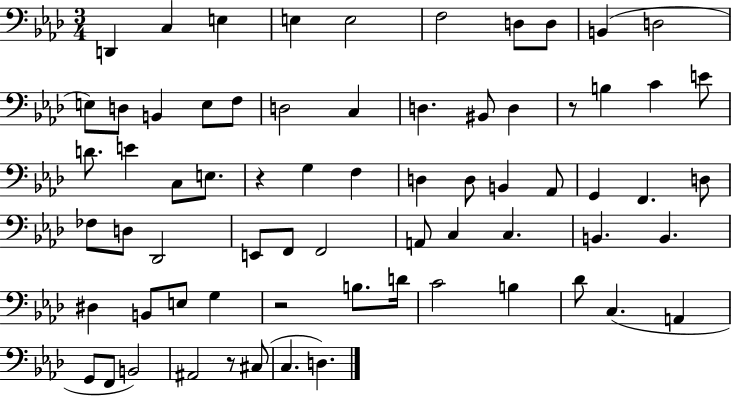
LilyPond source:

{
  \clef bass
  \numericTimeSignature
  \time 3/4
  \key aes \major
  d,4 c4 e4 | e4 e2 | f2 d8 d8 | b,4( d2 | \break e8) d8 b,4 e8 f8 | d2 c4 | d4. bis,8 d4 | r8 b4 c'4 e'8 | \break d'8. e'4 c8 e8. | r4 g4 f4 | d4 d8 b,4 aes,8 | g,4 f,4. d8 | \break fes8 d8 des,2 | e,8 f,8 f,2 | a,8 c4 c4. | b,4. b,4. | \break dis4 b,8 e8 g4 | r2 b8. d'16 | c'2 b4 | des'8 c4.( a,4 | \break g,8 f,8 b,2) | ais,2 r8 cis8( | c4. d4.) | \bar "|."
}